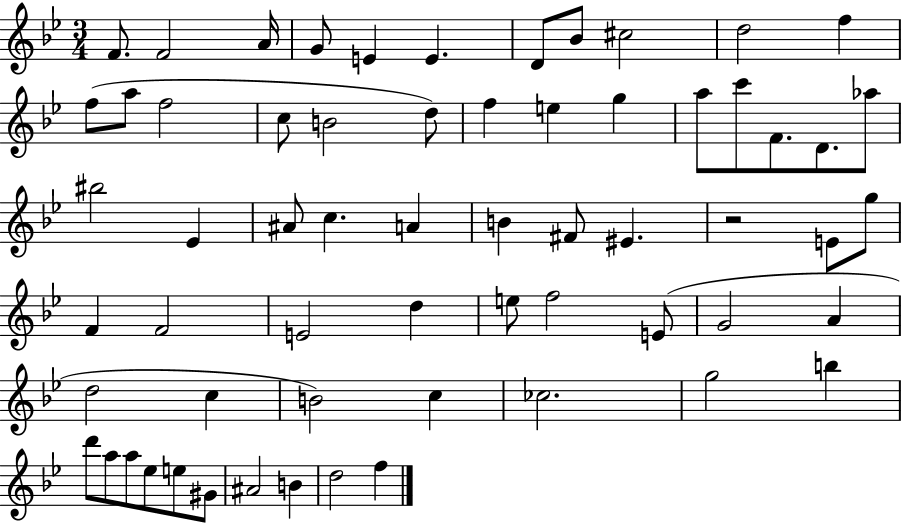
F4/e. F4/h A4/s G4/e E4/q E4/q. D4/e Bb4/e C#5/h D5/h F5/q F5/e A5/e F5/h C5/e B4/h D5/e F5/q E5/q G5/q A5/e C6/e F4/e. D4/e. Ab5/e B#5/h Eb4/q A#4/e C5/q. A4/q B4/q F#4/e E#4/q. R/h E4/e G5/e F4/q F4/h E4/h D5/q E5/e F5/h E4/e G4/h A4/q D5/h C5/q B4/h C5/q Cb5/h. G5/h B5/q D6/e A5/e A5/e Eb5/e E5/e G#4/e A#4/h B4/q D5/h F5/q